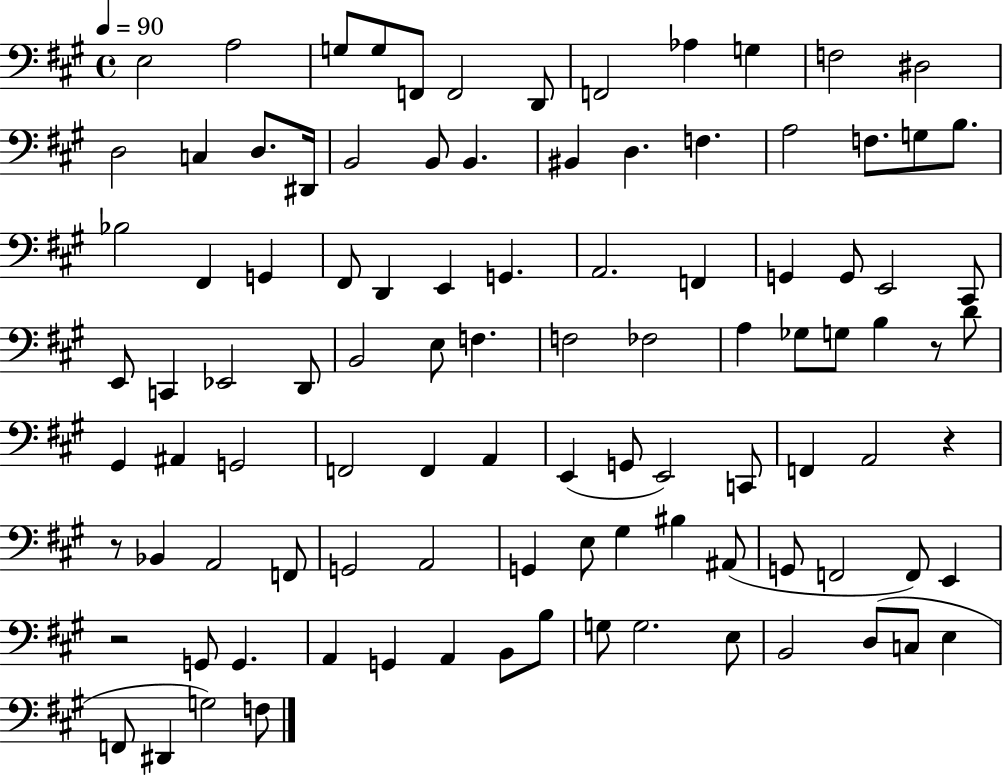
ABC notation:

X:1
T:
M:C
L:1/8
Q:1/4=90
K:A clef=bass
E,4 A,4 | =G, =G, =F,, =F,,4 D,, | =F,,4 _A,2 =G,2 | =F,4 ^D,4 |
D,4 =C,2 D,3/2 ^D,,/2 | B,,4 B,, B,,3 | ^B,,2 D,3 =F,3 | A,4 =F,3/2 =G, B,3/2 |
_B,4 F,,2 =G,,2 | F,, D,,2 E,,2 =G,,3 | A,,6 =F,,2 | =G,,2 =G,, E,,4 C,, |
E,, =C,,2 _E,,4 D,, | B,,4 E, =F,3 | =F,4 _F,4 | A,2 _G, =G, B,2 z D |
G,,2 ^A,,2 =G,,4 | =F,,4 =F,,2 A,,2 | (E,,2 =G,, E,,4) =C,, | =F,,2 A,,4 z2 |
z _B,,2 A,,4 =F,, | =G,,4 A,,4 | =G,,2 E, ^G,2 ^B,2 (^A,, | =G,, =F,,4 =F,,) E,,2 |
z4 =G,, =G,,3 | A,,2 =G,,2 A,,2 B,, B, | =G, =G,6 E, | B,,4 (D, =C, E,2 |
=F,, ^D,,2 =G,4) =F, |]